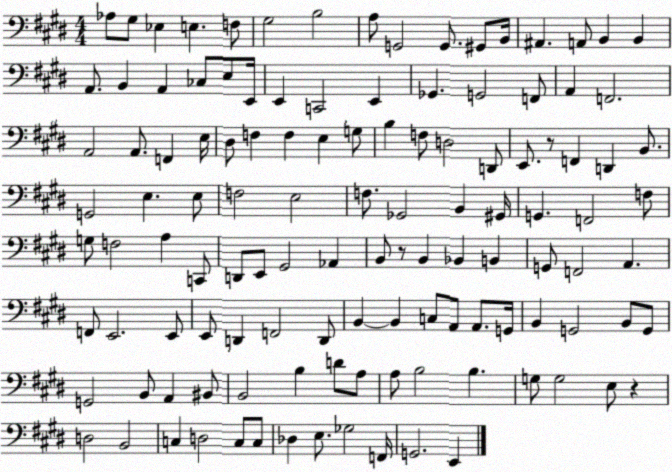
X:1
T:
M:4/4
L:1/8
K:E clef=bass
_A, G, _E,2 =E,3 =F, | G,4 B,4 | A, =G,,4 =G,,3/2 ^G,, B,,/2 | ^A,,3 =A,, B,,2 B,,2 |
A,,3/2 B,,2 A,,2 _C, E, E,,/2 | E,,2 =C,,4 E,,2 | _G,,3 =G,,4 =F,, | A,,2 =F,,6 |
A,,4 A,,3/2 =F,,2 E,/2 | D, =F,2 =F,2 E,2 =G, | B,2 =F, =D,4 =D,, | E,,3/2 z =F,,2 =D,,2 B,,3/2 |
=G,,4 E,3 E, | =F,4 E,4 | =F,3/2 _G,,4 B,,2 ^G,,/2 | =G,,3 =F,,4 =F, |
=G, =F,4 A,2 =C,, | =D,, E,, G,,4 _A,,2 | B,, z B,,2 _B,,2 =B,,2 | =G,, =F,,4 A,,3 |
=F,, E,,6 E,, | E,, =D,,2 =F,,4 =D,, | B,,2- B,,2 =C, A,, A,,3/2 =G,,/2 | B,,2 =G,,4 B,, =G,, |
=G,,4 B,, A,,2 ^B,, | B,,4 B,2 =D A, | A, B,4 B,3 | =G, =G,4 E, z2 |
=D,4 B,,4 | =C,2 =D,4 =C, =C, | _D,2 E,3/2 _G,4 =F,,/2 | =G,,6 E,,2 |]